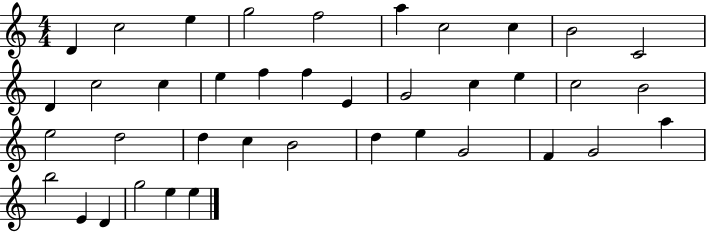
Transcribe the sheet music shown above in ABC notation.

X:1
T:
M:4/4
L:1/8
K:C
D2 c4 e2 | g4 f4 | a2 c4 c2 | B4 C4 |
D2 c4 c2 | e2 f2 f2 E2 | G4 c2 e2 | c4 B4 |
e4 d4 | d2 c2 B4 | d2 e2 G4 | F2 G4 a2 |
b4 E2 D2 | g4 e2 e2 |]